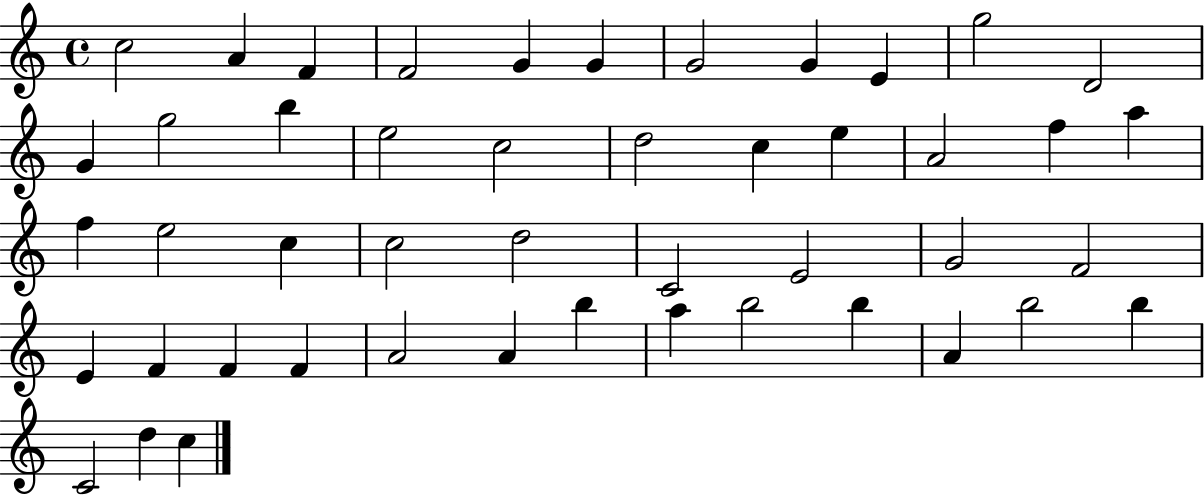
C5/h A4/q F4/q F4/h G4/q G4/q G4/h G4/q E4/q G5/h D4/h G4/q G5/h B5/q E5/h C5/h D5/h C5/q E5/q A4/h F5/q A5/q F5/q E5/h C5/q C5/h D5/h C4/h E4/h G4/h F4/h E4/q F4/q F4/q F4/q A4/h A4/q B5/q A5/q B5/h B5/q A4/q B5/h B5/q C4/h D5/q C5/q